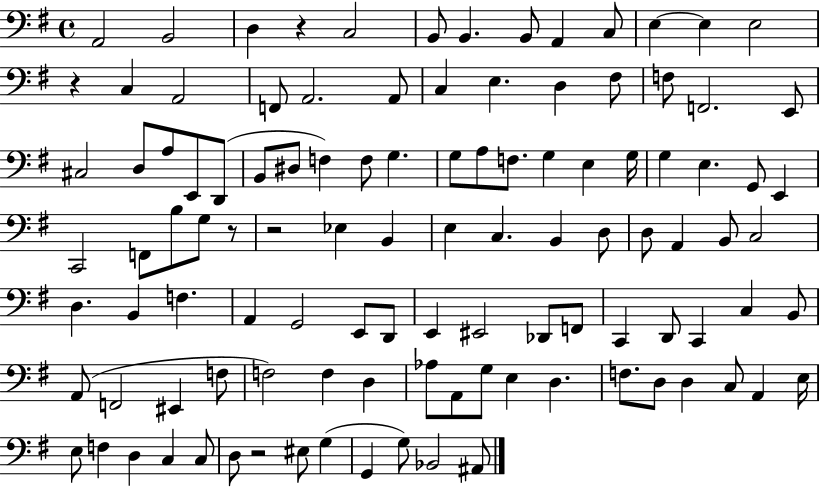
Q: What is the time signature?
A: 4/4